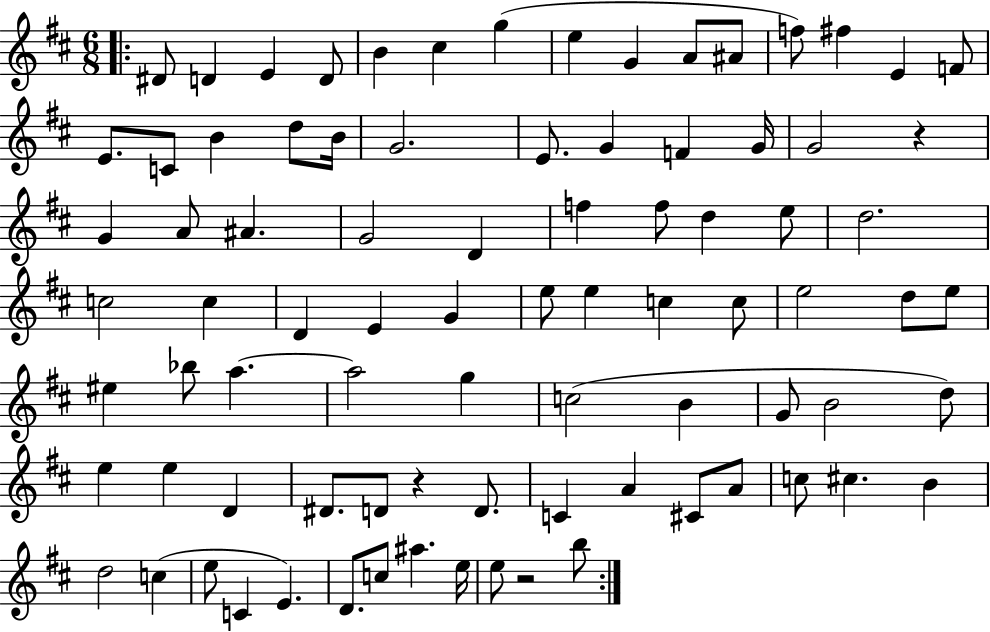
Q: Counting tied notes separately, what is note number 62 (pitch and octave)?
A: D#4